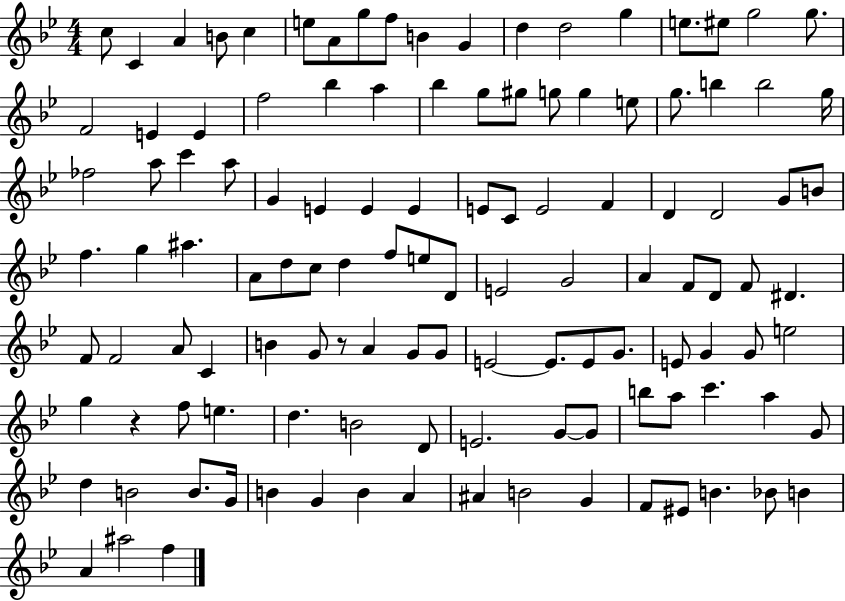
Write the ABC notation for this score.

X:1
T:
M:4/4
L:1/8
K:Bb
c C2 A2 =B c2 | =e A g f =B2 G2 | d2 d4 g2 | =e3/2 ^e g4 g3/2 |
F4 =E2 =E2 | f4 b2 a2 | b2 g ^g =g =g2 =e | g3/2 =b2 =b4 g/2 |
_f4 a c'2 a | G2 =E2 =E2 =E2 | =E C =E4 F2 | D2 D4 G =B |
f3 g2 ^a3 | A d c d2 f =e D | =E4 G4 | A2 F D F ^D3 |
F F4 A C2 | =B2 G z A2 G G | =E4- =E3/2 =E G3/2 | =E G2 G =e4 |
g2 z2 f =e3 | d3 =B4 D | =E6 G- G | =b a c'3 a2 G |
d2 =B4 =B3/2 G/2 | =B2 G2 =B2 A2 | ^A2 =B4 G2 | F ^E =B3 _B =B2 |
A2 ^a4 f2 |]